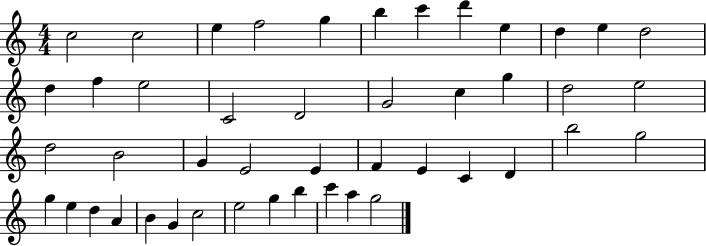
X:1
T:
M:4/4
L:1/8
K:C
c4 c4 | e2 f4 g2 | b2 c'2 d'2 e2 | d2 e2 d4 |
d2 f2 e4 | C4 D4 | G4 c2 g2 | d4 e4 |
d4 B4 | G2 E4 E2 | F2 E2 C2 D2 | b4 g4 |
g2 e2 d2 A2 | B2 G2 c4 | e4 g2 b2 | c'2 a2 g4 |]